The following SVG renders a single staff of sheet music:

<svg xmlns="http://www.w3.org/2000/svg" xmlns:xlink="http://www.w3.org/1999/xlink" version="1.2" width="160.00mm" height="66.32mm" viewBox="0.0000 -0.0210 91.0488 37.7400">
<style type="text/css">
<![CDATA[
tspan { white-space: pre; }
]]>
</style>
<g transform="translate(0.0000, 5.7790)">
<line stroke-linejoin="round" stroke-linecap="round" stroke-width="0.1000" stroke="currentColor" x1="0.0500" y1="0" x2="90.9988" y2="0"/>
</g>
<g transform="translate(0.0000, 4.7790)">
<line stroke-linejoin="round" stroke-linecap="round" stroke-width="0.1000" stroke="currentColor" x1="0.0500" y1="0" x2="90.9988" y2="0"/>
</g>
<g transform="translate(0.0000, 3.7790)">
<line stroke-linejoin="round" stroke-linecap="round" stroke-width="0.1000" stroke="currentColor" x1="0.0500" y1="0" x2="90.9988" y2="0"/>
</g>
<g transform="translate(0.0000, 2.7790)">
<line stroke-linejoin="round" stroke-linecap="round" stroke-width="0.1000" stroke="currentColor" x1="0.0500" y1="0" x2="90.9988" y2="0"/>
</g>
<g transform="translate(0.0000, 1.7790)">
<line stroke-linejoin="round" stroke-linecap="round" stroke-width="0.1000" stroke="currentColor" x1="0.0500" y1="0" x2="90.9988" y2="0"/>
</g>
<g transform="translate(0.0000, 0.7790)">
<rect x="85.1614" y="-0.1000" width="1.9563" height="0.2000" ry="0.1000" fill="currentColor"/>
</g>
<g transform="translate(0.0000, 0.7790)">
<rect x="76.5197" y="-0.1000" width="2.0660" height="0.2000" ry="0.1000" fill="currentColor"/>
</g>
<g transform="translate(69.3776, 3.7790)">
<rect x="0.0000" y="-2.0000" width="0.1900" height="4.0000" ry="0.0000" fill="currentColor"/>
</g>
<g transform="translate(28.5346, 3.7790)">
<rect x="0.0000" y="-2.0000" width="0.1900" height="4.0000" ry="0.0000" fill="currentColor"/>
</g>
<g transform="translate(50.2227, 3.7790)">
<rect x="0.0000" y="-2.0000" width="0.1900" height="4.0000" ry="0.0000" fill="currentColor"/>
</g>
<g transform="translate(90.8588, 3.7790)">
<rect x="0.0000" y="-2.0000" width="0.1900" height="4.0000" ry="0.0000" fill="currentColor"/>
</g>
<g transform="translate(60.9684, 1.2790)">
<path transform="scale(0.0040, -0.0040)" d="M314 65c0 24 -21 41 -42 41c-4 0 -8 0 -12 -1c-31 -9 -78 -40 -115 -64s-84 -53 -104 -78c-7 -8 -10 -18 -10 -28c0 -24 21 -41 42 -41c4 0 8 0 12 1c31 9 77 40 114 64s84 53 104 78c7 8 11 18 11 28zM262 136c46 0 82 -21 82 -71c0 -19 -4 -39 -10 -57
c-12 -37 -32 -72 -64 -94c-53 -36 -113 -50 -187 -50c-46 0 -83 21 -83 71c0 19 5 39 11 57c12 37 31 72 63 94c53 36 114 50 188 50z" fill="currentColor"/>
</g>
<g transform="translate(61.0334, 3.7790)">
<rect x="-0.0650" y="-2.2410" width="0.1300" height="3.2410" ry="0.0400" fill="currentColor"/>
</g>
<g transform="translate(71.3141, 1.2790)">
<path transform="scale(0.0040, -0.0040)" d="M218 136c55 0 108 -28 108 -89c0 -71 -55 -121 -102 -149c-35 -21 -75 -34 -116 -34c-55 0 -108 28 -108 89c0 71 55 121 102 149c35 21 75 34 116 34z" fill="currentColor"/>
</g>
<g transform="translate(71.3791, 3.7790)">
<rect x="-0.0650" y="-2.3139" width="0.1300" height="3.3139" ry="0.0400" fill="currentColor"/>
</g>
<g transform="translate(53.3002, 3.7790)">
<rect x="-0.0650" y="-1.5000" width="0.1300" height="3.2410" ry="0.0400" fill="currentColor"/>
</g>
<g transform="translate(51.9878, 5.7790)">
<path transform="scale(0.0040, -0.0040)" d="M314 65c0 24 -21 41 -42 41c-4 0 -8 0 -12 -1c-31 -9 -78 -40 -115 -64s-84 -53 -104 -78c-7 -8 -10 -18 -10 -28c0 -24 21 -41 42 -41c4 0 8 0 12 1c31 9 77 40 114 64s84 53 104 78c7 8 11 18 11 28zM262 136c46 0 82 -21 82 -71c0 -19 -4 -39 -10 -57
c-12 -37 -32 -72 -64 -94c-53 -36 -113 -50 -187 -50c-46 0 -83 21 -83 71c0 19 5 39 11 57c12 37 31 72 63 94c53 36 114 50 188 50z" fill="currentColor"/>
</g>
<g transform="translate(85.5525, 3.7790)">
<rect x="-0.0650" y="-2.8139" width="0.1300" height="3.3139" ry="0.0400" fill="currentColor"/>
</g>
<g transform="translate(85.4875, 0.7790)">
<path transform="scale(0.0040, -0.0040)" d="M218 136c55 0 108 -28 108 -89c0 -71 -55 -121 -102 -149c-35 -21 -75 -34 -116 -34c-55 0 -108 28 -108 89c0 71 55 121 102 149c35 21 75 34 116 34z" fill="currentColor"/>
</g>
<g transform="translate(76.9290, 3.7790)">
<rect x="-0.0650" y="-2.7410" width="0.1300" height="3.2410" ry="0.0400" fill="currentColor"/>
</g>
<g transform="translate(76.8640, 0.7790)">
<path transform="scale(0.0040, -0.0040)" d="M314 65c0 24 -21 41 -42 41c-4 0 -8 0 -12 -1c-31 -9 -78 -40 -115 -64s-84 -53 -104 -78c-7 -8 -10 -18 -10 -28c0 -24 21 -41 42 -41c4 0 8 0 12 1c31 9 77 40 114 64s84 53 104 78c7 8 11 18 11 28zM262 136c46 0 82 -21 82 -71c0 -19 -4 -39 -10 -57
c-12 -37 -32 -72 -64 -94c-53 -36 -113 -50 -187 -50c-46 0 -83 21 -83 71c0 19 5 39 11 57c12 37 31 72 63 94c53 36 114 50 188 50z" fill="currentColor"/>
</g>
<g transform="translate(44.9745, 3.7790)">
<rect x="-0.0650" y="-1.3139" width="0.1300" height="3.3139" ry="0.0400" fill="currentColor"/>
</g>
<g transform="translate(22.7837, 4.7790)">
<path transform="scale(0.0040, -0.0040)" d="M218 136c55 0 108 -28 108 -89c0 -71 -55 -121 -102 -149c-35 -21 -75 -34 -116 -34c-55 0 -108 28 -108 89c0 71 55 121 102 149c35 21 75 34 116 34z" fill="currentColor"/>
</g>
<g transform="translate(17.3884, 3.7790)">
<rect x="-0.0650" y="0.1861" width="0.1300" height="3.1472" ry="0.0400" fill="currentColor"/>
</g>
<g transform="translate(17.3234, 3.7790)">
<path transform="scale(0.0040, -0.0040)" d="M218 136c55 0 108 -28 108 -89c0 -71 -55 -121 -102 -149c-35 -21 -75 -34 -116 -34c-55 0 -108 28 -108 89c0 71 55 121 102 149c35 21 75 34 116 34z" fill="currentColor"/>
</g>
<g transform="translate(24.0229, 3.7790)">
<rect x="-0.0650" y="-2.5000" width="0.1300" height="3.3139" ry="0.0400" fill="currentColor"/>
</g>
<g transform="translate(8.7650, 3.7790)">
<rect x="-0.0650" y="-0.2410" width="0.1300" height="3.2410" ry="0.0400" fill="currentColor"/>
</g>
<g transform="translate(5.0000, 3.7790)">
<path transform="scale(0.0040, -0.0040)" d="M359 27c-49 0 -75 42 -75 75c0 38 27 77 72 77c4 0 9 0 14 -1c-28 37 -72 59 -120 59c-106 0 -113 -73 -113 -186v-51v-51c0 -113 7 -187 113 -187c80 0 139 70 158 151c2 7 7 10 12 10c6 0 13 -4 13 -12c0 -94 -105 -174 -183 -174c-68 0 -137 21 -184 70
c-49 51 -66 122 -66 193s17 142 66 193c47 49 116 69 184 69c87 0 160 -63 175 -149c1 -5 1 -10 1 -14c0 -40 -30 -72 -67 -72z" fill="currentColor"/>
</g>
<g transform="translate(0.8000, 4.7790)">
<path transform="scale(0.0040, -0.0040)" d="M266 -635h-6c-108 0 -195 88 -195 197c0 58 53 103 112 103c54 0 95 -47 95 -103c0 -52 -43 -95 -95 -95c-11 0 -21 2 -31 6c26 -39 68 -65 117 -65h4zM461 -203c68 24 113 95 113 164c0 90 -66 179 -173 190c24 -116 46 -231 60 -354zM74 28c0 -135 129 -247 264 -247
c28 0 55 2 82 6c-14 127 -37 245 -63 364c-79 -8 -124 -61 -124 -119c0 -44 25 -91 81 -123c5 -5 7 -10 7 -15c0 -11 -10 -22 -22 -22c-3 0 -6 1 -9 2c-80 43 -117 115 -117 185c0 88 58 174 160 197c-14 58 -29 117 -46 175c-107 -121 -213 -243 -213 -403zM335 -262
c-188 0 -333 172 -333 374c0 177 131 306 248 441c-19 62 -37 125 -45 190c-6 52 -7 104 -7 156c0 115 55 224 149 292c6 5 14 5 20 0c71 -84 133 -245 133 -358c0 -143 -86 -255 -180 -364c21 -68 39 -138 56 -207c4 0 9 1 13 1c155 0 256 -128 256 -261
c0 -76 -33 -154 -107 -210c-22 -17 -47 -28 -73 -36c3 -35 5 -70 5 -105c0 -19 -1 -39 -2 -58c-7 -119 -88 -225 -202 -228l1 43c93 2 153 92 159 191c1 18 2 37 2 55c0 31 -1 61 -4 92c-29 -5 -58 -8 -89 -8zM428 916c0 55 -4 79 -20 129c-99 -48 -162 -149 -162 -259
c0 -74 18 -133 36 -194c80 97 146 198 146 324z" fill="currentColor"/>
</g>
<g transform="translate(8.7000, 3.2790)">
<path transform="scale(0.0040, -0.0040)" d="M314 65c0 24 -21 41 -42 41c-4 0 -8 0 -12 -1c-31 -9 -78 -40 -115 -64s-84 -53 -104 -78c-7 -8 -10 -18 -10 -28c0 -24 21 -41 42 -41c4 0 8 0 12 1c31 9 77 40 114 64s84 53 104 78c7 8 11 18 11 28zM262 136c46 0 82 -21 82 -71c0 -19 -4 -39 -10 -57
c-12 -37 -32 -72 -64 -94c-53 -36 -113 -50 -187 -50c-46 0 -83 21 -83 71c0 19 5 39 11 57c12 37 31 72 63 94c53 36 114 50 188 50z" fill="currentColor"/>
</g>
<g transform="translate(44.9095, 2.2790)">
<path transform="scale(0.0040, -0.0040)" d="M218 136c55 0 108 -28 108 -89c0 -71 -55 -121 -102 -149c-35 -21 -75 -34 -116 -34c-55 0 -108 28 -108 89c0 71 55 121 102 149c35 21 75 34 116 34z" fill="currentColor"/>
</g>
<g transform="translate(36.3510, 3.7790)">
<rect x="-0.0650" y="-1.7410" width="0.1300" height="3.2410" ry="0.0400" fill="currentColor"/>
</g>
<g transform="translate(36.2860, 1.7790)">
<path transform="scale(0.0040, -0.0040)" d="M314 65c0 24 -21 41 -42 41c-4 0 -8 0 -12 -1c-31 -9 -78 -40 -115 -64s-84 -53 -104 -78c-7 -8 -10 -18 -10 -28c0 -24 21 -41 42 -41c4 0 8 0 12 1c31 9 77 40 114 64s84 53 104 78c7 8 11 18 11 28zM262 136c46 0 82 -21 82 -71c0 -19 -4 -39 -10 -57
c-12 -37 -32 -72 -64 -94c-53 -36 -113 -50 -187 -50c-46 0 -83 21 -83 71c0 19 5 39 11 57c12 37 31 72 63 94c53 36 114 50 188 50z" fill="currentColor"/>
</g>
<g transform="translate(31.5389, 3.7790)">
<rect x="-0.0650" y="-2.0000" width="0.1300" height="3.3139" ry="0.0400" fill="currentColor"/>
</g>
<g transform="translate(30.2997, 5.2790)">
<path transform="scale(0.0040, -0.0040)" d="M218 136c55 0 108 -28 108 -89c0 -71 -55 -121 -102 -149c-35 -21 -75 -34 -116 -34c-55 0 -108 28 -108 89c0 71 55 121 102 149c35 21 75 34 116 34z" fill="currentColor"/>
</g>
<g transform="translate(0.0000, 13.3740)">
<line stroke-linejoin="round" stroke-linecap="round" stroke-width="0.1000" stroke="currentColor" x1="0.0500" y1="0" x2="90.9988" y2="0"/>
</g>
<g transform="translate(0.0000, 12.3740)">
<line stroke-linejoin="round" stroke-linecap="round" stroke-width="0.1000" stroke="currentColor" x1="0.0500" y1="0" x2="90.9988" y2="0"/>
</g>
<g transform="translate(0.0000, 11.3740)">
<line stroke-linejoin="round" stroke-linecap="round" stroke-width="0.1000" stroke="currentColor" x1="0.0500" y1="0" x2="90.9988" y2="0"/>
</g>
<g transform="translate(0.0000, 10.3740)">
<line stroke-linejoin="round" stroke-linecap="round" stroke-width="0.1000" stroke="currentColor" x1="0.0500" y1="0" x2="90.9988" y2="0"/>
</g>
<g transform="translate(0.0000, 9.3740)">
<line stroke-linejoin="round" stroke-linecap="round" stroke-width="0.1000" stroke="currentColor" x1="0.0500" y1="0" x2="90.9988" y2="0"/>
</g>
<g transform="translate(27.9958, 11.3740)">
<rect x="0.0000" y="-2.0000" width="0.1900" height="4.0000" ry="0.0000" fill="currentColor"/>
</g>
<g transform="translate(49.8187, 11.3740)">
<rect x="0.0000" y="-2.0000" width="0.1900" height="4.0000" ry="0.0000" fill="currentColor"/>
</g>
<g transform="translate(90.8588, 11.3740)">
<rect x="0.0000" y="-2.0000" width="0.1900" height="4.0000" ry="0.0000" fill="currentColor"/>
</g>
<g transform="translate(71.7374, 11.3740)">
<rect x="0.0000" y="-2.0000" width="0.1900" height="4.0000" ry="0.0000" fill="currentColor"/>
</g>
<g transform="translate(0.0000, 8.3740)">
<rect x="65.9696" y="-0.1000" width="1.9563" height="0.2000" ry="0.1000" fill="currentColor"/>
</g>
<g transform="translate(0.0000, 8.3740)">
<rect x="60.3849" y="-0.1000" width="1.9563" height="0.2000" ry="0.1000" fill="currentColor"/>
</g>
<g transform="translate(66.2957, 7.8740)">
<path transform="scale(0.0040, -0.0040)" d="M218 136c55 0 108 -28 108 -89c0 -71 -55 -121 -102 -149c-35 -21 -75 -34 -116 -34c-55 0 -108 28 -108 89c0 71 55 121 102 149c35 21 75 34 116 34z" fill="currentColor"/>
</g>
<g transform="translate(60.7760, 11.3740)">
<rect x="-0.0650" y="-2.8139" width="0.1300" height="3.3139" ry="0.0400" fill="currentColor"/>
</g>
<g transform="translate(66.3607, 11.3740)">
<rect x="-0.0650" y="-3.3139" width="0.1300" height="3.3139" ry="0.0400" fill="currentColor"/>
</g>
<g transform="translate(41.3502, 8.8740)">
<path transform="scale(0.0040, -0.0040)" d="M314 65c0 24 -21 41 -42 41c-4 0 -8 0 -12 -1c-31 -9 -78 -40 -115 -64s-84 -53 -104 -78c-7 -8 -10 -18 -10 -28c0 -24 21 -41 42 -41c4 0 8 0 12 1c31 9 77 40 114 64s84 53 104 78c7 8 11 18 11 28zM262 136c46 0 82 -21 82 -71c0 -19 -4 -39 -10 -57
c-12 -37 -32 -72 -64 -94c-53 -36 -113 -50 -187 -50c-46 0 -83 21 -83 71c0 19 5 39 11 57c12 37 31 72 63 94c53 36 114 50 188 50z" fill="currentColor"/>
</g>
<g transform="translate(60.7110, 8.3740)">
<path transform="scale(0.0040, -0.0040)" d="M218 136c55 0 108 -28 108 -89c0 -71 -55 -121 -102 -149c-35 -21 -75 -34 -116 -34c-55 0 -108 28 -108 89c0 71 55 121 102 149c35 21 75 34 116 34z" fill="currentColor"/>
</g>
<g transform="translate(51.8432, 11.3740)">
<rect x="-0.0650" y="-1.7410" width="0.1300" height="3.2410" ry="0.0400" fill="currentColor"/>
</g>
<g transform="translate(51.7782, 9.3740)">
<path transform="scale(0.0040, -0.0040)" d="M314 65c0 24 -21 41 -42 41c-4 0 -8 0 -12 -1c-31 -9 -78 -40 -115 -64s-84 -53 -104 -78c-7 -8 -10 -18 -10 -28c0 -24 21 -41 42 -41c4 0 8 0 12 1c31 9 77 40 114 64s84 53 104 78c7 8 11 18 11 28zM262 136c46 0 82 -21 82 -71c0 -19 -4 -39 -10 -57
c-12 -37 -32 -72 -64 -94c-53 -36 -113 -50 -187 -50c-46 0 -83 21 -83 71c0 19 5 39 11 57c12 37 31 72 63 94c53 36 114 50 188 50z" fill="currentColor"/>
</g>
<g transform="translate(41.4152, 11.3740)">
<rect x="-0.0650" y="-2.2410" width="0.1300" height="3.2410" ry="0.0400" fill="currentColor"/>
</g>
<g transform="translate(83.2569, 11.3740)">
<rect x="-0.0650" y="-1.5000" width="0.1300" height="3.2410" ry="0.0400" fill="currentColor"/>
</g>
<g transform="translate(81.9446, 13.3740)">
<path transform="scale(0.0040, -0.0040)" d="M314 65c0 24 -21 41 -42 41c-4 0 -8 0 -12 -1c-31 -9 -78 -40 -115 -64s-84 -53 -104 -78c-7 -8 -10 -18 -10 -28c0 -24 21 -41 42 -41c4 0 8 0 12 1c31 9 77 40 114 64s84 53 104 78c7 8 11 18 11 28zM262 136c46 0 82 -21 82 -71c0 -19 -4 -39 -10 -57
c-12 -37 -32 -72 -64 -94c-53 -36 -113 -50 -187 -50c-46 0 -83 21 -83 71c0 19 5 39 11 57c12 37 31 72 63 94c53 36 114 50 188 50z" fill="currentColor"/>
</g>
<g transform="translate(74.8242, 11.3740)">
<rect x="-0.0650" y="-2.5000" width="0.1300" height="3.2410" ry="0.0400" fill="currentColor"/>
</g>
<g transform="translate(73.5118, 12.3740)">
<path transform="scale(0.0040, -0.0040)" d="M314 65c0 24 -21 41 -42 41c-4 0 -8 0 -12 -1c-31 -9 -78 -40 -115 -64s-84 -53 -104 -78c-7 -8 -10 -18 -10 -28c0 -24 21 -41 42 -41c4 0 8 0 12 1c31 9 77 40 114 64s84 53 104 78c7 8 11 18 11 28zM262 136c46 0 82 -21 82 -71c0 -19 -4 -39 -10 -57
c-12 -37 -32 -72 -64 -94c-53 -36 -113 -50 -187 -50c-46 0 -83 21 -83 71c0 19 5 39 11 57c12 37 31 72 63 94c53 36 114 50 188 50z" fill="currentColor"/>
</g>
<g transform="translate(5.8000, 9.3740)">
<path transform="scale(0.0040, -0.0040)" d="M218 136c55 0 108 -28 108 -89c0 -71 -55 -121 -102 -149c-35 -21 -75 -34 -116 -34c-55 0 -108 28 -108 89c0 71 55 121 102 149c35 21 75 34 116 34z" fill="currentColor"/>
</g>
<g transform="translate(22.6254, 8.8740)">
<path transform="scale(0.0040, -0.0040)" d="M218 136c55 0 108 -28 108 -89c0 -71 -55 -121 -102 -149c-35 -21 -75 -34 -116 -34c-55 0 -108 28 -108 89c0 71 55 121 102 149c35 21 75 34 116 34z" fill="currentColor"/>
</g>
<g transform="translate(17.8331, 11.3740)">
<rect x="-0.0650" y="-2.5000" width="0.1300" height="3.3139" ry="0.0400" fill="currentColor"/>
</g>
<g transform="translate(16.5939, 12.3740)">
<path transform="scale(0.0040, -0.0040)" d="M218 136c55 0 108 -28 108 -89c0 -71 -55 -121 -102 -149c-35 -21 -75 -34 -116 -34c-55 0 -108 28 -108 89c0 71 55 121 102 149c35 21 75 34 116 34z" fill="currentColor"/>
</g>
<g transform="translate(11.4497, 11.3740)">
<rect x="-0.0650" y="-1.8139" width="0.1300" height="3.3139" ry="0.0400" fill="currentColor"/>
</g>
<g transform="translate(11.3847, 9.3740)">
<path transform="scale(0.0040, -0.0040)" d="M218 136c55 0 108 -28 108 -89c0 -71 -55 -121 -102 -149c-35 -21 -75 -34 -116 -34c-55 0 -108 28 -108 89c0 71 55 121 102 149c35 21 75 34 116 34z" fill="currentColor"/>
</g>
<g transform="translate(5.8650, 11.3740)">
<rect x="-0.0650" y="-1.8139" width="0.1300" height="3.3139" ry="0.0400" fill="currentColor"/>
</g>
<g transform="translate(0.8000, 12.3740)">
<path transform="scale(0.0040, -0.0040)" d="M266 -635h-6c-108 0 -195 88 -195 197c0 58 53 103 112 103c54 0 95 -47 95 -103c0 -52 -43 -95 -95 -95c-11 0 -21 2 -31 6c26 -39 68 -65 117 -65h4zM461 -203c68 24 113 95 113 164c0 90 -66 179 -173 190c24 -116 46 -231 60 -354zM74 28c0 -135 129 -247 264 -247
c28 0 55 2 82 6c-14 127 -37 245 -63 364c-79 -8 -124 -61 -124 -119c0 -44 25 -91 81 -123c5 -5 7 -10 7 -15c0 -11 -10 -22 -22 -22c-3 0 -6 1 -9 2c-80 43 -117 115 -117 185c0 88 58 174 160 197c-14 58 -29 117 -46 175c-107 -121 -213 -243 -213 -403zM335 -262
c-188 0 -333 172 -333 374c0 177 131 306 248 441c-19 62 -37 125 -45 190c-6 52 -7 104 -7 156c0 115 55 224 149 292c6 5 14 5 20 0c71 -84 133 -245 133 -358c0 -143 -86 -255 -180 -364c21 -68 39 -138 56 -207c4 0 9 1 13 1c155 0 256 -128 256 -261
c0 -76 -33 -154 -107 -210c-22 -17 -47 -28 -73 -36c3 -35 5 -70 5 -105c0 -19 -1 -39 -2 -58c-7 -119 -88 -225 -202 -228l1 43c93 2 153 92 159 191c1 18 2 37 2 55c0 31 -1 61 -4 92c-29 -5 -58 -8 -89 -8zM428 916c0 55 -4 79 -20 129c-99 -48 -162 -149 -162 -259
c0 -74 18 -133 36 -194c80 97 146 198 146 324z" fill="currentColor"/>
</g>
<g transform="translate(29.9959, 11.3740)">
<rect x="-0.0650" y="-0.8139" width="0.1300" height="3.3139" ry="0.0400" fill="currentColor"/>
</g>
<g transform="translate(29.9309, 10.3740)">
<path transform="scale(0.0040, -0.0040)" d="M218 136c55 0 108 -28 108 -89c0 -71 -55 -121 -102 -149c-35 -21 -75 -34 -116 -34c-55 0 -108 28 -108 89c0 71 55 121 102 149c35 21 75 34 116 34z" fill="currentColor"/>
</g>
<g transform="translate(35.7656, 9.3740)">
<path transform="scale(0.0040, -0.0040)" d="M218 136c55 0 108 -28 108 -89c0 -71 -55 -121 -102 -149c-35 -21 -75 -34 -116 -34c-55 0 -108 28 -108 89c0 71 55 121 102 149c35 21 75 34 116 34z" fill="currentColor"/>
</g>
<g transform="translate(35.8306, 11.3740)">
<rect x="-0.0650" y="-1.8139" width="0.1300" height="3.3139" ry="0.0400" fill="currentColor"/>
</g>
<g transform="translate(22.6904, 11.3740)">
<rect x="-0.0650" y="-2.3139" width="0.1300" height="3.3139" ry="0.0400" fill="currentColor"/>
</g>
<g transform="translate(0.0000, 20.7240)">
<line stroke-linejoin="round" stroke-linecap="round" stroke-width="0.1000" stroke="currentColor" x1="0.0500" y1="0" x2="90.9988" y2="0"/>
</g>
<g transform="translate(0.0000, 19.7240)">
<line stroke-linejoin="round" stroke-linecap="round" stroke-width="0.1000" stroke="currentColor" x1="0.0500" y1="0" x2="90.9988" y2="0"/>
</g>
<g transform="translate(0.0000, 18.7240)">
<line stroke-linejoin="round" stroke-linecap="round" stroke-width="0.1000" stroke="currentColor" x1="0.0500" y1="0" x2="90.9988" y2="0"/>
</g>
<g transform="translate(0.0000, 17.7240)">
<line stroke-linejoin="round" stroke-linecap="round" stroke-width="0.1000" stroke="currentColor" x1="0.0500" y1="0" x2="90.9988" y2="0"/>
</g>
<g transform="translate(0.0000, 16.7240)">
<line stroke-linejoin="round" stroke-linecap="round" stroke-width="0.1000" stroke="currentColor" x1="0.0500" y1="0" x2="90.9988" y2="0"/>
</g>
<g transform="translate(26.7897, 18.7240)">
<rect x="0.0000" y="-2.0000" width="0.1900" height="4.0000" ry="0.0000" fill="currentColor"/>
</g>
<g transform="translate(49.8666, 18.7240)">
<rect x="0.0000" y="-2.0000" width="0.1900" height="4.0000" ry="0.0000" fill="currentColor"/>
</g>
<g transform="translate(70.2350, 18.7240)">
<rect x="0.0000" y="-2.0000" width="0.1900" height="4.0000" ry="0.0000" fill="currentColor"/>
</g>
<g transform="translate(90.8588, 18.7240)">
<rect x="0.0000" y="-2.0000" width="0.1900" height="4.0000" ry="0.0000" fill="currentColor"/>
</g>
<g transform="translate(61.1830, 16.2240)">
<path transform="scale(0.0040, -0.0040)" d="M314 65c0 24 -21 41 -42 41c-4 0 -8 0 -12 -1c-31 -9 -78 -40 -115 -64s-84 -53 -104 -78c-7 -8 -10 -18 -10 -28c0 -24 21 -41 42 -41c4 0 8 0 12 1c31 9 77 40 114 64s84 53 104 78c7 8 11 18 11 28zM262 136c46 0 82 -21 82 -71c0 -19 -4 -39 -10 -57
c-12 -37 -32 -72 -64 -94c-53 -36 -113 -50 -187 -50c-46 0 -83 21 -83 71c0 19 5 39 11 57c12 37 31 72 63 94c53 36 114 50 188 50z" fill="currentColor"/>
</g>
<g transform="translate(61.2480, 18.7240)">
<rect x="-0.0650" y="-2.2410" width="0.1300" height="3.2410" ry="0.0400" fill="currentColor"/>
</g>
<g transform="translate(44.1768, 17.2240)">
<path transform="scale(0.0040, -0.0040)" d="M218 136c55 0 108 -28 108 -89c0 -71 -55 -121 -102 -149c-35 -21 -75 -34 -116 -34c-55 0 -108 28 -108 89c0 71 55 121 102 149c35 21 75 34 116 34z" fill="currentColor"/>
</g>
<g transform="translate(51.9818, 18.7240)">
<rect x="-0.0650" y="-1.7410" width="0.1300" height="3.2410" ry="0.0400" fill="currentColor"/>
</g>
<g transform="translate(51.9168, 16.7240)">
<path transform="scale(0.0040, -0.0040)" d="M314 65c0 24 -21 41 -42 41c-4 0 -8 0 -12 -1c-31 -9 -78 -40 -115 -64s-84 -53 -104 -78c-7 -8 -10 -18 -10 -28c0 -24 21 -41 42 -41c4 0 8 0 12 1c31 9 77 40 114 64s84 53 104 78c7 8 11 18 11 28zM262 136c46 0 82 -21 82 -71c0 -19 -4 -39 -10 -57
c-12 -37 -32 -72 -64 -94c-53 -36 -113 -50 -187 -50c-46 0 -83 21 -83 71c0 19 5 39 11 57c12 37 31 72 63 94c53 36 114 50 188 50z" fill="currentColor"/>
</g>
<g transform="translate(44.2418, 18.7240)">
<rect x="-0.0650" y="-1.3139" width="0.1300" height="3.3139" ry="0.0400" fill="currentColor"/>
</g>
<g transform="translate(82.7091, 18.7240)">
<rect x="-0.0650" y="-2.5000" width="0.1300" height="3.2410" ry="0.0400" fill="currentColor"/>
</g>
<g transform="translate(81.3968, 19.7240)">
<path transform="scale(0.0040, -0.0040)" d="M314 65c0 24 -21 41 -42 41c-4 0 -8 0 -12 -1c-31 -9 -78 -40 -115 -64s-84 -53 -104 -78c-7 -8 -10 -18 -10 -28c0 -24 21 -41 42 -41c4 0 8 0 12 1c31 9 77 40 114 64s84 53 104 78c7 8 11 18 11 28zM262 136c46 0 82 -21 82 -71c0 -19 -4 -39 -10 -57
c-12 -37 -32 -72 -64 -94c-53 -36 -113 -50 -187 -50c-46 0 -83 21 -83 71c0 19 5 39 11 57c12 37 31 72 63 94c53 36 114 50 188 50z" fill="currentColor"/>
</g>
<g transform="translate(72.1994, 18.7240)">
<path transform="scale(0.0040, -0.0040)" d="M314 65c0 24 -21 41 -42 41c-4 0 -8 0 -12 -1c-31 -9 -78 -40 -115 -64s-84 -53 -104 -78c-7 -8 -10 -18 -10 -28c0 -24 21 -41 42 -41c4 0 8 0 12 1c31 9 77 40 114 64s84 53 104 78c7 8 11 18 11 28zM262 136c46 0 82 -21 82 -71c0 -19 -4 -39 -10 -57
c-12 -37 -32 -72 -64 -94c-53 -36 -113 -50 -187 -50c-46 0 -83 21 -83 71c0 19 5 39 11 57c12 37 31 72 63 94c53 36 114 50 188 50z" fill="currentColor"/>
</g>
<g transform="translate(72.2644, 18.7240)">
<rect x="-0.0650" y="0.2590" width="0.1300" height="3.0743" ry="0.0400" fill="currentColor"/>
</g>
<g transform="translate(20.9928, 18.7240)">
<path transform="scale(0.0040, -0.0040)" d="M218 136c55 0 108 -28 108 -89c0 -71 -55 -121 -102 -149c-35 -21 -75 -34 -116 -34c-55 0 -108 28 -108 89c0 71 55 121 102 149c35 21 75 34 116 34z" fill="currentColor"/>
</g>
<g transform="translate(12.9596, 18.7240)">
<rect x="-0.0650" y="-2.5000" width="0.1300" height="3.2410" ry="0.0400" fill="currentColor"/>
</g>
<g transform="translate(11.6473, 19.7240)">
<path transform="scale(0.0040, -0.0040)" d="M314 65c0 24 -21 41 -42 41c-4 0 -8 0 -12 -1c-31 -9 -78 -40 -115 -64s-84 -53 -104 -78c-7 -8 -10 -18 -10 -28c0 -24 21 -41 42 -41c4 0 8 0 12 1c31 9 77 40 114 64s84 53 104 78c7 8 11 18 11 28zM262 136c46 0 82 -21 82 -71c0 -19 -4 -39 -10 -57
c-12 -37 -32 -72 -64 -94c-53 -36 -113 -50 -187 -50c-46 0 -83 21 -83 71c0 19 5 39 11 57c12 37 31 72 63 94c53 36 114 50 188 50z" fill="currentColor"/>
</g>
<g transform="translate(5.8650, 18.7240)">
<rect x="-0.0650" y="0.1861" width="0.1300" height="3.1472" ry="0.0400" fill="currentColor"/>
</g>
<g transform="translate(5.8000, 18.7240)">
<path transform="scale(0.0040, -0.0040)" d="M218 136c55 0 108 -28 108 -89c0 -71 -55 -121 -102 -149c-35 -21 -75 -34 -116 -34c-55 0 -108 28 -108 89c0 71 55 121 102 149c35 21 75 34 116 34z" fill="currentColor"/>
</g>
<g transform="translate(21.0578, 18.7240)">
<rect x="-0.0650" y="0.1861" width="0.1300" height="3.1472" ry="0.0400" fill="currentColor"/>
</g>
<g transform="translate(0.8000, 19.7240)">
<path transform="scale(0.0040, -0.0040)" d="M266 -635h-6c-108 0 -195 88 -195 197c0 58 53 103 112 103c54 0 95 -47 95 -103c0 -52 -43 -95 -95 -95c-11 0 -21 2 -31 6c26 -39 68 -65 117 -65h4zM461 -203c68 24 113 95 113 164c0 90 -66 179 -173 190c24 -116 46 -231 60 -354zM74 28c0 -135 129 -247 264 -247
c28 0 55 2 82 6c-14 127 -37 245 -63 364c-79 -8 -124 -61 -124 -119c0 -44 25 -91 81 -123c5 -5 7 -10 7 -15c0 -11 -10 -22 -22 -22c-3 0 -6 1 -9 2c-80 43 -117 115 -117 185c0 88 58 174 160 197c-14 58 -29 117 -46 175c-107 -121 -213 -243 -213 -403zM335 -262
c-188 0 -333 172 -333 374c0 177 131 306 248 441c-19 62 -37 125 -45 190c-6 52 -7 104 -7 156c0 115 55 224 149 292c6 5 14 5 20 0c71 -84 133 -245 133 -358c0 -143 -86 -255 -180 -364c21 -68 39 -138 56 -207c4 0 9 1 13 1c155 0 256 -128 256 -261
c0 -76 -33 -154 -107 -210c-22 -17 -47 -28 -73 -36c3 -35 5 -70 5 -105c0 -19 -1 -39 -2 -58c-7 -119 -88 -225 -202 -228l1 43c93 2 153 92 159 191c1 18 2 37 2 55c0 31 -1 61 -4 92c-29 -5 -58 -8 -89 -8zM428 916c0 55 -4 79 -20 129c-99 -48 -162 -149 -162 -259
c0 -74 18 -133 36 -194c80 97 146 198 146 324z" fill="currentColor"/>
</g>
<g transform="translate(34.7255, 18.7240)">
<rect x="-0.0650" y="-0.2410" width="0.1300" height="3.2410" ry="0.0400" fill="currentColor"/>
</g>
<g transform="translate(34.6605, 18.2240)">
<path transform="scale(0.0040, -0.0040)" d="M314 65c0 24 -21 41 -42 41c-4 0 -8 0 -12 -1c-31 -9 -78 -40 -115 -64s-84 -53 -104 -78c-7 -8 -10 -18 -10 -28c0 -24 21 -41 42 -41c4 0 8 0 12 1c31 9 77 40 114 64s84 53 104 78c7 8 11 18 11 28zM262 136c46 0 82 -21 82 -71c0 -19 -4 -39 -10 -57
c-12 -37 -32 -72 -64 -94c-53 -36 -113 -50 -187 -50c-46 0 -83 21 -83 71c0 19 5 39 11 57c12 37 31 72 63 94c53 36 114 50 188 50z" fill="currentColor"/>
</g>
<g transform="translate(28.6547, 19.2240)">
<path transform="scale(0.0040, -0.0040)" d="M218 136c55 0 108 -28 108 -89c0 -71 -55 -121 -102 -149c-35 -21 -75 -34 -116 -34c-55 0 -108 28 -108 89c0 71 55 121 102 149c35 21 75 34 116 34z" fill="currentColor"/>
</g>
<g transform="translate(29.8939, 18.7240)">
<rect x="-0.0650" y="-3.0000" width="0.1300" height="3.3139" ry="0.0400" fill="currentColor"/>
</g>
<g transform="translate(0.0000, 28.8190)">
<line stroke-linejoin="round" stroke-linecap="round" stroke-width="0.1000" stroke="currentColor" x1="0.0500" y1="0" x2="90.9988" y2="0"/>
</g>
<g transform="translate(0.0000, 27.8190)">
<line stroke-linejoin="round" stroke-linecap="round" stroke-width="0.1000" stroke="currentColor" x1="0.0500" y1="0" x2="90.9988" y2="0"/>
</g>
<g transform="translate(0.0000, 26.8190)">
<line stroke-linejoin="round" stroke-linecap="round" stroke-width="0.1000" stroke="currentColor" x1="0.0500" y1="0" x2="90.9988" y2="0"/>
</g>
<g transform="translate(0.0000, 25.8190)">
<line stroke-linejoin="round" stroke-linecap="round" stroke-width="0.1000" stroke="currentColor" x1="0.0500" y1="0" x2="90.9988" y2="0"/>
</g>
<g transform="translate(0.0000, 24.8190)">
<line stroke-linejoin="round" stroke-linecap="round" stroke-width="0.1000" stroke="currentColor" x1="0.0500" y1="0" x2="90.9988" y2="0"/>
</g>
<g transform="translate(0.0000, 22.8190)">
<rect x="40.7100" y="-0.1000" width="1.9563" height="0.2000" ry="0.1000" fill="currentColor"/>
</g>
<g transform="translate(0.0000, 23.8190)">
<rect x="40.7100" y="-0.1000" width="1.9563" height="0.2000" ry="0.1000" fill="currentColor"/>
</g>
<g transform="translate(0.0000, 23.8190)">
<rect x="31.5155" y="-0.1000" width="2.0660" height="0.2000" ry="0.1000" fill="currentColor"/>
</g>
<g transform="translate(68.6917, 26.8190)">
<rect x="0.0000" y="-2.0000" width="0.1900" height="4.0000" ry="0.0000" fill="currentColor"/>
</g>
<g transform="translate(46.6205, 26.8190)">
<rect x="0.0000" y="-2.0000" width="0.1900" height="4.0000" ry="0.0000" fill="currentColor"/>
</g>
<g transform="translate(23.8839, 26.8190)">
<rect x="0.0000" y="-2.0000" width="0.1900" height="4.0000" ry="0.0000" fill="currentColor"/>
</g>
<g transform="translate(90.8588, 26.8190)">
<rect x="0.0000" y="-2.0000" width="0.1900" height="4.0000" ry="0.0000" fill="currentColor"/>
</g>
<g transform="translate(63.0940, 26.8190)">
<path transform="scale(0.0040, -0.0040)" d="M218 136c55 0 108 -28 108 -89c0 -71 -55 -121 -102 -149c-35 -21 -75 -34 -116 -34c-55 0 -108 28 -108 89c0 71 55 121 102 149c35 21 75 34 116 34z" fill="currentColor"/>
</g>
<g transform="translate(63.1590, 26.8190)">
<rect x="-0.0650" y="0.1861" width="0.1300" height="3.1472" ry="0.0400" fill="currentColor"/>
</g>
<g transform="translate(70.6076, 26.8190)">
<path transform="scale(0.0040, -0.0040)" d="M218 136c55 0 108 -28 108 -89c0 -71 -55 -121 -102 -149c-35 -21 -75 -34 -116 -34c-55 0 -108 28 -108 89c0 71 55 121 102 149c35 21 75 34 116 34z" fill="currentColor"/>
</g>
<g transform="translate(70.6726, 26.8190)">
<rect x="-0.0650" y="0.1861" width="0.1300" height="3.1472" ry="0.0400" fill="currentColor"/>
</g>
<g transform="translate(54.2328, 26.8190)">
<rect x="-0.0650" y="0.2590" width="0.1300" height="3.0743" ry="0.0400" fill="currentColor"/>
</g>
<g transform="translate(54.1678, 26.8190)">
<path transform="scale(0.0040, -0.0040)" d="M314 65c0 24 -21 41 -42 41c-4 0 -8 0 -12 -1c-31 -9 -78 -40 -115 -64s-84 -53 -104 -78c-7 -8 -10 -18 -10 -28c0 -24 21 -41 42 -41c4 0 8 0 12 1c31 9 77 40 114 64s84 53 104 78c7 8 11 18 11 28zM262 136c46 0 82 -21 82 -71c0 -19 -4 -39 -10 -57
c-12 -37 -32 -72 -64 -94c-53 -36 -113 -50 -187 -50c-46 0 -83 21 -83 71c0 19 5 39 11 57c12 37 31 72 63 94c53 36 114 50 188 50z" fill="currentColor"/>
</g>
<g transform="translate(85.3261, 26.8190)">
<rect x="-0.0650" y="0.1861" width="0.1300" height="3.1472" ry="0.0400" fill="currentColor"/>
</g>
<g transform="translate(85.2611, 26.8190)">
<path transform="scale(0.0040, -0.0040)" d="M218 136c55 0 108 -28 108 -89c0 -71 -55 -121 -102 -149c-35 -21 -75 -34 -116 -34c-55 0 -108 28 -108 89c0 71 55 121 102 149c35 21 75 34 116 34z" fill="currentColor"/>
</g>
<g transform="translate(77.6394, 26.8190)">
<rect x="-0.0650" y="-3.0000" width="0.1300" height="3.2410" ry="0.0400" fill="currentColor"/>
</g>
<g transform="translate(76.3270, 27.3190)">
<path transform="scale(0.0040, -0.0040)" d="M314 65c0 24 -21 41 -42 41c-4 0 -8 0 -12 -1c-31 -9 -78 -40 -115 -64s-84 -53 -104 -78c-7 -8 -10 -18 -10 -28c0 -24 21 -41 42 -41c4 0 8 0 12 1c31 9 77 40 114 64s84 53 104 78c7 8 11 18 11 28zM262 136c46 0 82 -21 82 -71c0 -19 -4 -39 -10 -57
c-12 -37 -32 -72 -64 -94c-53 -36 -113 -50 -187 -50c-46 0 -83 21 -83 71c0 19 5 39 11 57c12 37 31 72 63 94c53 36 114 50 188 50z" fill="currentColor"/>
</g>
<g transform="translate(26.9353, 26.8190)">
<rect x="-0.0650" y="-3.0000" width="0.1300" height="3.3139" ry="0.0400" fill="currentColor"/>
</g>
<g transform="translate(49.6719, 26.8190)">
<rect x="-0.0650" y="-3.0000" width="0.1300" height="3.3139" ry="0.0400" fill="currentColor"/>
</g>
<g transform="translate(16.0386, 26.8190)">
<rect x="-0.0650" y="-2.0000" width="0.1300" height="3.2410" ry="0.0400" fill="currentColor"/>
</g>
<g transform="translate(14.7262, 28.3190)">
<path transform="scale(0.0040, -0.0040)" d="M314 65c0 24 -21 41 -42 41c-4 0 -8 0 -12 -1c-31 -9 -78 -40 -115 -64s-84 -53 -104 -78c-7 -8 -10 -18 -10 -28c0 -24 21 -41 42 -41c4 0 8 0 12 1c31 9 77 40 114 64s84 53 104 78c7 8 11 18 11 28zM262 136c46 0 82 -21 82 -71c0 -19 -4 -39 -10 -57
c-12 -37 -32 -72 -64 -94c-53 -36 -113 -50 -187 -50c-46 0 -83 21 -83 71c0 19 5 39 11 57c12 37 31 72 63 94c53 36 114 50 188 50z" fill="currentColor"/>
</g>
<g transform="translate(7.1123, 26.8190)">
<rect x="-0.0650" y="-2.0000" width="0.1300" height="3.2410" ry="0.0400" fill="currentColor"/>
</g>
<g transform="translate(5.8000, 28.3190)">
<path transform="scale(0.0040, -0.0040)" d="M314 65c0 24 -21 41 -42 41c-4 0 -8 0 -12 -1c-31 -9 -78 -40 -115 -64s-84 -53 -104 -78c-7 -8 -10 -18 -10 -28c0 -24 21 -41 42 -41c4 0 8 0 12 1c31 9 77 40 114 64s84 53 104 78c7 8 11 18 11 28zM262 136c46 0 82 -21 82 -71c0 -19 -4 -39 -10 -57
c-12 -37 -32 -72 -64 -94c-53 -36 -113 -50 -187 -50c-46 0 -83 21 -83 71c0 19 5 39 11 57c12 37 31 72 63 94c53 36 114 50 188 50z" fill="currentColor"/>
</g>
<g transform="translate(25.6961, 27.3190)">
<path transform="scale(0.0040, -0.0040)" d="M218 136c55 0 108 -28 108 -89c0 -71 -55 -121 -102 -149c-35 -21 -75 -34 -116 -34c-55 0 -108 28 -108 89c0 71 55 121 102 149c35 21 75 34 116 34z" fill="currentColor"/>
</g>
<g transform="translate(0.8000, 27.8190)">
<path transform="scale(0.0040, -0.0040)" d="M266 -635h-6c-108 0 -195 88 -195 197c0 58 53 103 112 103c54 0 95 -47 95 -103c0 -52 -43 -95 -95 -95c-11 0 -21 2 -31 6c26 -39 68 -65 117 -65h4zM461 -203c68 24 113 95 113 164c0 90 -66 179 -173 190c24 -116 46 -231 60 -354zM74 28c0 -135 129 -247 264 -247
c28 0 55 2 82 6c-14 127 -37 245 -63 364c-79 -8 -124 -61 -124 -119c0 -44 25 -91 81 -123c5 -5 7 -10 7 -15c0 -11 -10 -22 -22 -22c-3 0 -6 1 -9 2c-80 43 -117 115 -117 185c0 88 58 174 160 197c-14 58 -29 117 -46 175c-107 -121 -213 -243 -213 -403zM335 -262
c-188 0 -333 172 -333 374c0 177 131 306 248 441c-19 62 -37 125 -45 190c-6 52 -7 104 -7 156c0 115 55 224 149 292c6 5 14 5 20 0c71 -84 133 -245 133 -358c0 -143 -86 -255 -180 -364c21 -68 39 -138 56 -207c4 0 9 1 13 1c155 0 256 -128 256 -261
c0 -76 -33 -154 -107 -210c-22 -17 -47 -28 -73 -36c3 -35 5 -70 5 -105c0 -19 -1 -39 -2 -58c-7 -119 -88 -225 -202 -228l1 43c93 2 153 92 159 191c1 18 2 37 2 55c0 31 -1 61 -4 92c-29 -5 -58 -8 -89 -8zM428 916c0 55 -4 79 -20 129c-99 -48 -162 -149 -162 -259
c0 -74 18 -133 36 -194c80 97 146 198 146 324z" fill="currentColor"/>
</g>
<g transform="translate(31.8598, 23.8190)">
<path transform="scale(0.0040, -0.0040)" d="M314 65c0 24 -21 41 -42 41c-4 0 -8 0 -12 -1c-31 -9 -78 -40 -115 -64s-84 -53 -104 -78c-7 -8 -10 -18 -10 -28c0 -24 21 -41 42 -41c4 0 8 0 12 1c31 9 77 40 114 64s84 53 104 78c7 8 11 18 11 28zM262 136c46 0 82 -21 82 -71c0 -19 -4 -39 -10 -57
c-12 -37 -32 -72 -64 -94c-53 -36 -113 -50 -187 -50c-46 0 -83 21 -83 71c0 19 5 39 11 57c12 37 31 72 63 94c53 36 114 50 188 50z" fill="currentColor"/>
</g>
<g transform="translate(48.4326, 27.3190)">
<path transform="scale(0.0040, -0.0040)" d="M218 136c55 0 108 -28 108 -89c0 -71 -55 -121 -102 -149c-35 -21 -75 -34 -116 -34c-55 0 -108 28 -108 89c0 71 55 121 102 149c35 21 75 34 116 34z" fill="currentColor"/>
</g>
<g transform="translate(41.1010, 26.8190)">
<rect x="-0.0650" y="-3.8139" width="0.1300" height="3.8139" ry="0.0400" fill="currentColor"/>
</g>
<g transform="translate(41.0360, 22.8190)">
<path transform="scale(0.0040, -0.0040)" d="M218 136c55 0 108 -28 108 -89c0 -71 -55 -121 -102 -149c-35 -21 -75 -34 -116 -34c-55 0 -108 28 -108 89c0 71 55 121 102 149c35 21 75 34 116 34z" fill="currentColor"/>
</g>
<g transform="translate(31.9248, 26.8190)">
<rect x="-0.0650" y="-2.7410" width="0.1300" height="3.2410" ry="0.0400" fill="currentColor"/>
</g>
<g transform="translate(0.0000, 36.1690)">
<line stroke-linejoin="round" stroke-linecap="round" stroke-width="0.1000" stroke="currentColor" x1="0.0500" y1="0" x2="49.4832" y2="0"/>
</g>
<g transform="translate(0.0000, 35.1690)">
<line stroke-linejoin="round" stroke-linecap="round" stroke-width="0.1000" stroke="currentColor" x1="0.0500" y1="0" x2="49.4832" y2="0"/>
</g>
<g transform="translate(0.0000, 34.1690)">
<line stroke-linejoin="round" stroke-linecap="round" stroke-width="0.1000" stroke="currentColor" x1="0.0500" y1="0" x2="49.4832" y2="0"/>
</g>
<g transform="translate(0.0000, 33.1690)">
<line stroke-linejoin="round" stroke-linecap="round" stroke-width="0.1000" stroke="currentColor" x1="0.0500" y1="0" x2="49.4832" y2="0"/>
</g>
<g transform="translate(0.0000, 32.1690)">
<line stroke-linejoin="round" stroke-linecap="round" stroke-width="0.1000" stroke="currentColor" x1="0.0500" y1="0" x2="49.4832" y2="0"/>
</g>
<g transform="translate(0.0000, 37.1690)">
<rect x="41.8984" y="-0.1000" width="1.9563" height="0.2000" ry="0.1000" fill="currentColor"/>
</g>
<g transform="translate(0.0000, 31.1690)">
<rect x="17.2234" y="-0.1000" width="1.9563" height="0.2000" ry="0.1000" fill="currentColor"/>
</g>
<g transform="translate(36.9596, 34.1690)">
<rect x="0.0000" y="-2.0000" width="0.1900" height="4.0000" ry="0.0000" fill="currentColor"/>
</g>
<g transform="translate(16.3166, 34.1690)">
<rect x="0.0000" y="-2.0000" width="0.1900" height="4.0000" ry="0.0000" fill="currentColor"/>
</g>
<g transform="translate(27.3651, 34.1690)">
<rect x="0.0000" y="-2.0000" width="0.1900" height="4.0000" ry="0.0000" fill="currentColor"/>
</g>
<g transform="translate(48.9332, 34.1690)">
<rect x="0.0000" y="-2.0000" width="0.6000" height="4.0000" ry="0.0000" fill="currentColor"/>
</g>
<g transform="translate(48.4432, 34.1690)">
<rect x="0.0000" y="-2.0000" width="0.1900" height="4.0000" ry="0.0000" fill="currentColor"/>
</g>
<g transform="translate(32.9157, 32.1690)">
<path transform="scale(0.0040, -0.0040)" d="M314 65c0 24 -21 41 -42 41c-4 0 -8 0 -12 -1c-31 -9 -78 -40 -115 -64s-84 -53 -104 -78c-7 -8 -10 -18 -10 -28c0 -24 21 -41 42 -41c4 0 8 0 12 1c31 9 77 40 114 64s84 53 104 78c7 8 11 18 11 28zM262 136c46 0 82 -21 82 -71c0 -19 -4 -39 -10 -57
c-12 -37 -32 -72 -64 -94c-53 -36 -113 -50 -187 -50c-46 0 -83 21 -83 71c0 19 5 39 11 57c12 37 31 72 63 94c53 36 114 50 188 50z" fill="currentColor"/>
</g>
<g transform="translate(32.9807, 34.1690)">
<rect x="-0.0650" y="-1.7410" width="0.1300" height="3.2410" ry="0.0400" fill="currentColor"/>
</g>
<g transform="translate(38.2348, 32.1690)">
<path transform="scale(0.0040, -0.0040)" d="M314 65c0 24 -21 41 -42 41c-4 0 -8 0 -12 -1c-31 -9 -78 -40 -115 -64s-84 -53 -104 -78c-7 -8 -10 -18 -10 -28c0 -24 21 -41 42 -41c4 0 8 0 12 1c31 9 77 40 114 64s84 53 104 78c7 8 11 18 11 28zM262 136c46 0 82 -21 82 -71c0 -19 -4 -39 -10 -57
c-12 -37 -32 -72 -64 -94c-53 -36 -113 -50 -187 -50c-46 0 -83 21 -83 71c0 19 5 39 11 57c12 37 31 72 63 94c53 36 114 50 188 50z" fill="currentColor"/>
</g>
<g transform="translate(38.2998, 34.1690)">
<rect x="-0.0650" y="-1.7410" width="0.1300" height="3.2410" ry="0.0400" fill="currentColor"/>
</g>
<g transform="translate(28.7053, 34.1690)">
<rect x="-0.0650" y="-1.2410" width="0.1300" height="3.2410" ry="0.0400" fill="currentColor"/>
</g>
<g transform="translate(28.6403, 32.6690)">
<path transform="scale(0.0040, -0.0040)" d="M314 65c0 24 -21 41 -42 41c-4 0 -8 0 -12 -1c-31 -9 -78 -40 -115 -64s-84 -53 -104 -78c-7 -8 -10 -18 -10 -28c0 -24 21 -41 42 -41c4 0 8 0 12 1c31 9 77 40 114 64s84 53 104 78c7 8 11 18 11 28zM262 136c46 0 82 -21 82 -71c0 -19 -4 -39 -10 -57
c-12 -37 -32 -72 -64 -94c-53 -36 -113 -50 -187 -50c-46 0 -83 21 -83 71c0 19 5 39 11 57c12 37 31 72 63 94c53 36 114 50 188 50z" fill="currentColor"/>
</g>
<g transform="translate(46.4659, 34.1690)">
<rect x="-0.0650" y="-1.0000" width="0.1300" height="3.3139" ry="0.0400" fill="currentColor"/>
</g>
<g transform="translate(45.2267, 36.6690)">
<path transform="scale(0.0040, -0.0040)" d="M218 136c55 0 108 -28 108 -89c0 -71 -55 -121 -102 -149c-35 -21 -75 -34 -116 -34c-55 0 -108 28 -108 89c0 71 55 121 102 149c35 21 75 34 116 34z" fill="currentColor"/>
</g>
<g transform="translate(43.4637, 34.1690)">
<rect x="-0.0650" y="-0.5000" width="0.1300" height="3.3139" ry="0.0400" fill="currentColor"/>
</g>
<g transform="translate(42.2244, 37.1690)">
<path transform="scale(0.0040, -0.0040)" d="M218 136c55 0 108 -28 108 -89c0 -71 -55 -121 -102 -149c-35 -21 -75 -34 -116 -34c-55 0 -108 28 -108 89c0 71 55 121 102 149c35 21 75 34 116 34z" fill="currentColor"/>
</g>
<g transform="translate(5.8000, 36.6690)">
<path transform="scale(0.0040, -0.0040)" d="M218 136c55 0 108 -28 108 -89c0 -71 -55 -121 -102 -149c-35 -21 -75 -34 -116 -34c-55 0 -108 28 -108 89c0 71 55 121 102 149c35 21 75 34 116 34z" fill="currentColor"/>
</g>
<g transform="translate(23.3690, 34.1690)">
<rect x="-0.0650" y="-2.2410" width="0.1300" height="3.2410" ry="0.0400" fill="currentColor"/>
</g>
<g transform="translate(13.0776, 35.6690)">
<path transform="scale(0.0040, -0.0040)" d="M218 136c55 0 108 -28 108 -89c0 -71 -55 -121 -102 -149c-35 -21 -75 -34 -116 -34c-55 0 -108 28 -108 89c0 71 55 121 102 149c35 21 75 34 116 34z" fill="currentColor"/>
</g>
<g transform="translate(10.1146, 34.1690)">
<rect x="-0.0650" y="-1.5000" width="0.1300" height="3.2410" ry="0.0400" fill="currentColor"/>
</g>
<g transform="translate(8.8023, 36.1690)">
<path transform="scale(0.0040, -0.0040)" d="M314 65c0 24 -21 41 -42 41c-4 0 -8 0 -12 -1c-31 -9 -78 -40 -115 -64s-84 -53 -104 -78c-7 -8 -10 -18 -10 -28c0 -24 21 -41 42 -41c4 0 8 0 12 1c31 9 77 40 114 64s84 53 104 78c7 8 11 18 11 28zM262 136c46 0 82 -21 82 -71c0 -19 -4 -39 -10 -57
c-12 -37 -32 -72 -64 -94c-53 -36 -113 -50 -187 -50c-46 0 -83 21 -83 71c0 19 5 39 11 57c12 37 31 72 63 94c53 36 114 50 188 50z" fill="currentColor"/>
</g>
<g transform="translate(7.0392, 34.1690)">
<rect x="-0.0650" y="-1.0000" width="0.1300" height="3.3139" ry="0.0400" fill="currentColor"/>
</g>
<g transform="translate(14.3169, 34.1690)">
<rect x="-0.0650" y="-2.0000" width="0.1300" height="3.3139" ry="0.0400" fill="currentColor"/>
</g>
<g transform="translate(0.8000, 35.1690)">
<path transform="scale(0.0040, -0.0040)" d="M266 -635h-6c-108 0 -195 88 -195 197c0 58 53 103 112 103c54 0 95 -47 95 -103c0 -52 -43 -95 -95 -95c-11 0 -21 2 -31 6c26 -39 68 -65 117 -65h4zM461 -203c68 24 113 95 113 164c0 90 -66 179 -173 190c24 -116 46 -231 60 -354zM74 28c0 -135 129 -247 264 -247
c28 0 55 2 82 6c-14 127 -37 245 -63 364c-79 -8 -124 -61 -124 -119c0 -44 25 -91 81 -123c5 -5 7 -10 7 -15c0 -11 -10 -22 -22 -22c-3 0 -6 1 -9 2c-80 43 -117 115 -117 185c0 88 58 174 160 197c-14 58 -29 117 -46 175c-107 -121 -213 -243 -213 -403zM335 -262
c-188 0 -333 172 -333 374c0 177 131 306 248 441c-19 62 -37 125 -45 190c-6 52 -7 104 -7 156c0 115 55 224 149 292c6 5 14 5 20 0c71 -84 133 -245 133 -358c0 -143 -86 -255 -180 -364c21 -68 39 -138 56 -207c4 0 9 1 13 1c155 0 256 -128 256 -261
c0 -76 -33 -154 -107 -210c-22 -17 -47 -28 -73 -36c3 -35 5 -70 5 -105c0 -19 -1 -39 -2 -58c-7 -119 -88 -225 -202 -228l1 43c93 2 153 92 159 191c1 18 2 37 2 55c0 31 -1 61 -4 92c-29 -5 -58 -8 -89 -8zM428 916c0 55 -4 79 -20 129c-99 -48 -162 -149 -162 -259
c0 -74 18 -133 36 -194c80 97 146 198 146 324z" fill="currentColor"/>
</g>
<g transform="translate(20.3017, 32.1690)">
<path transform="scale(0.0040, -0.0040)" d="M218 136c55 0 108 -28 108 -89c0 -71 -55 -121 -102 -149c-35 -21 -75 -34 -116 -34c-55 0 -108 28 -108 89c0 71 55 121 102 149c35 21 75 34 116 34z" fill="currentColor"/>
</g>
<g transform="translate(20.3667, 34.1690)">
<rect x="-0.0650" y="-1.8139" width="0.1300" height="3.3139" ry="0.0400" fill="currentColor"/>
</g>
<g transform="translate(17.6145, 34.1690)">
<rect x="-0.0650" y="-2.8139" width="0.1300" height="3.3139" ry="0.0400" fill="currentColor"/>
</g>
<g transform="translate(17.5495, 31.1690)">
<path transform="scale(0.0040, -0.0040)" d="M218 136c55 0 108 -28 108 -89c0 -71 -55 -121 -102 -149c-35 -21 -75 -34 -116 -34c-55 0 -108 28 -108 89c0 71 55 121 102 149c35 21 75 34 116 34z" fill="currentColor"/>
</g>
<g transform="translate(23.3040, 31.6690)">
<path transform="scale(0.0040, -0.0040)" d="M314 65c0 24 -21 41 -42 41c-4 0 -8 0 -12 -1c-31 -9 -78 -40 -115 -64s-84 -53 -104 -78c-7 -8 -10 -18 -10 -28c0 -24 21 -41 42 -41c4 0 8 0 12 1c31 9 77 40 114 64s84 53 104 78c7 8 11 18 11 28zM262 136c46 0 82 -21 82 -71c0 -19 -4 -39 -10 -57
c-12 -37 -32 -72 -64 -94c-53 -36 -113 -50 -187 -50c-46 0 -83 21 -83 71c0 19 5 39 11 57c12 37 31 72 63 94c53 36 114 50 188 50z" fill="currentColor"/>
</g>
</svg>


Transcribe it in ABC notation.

X:1
T:
M:C
L:1/8
K:C
c4 B2 G2 | F2 f4 e2 | E4 g4 | g2 a4 a2 |
f2 f2 G2 g2 | d2 f2 g4 | f4 a2 b2 | G4 E4 |
B2 G4 B2 | A2 c4 e2 | f4 g4 | B4 G4 |
F4 F4 | A2 a4 c'2 | A2 B4 B2 | B2 A4 B2 |
D2 E4 F2 | a2 f2 g4 | e4 f4 | f4 C2 D2 |]